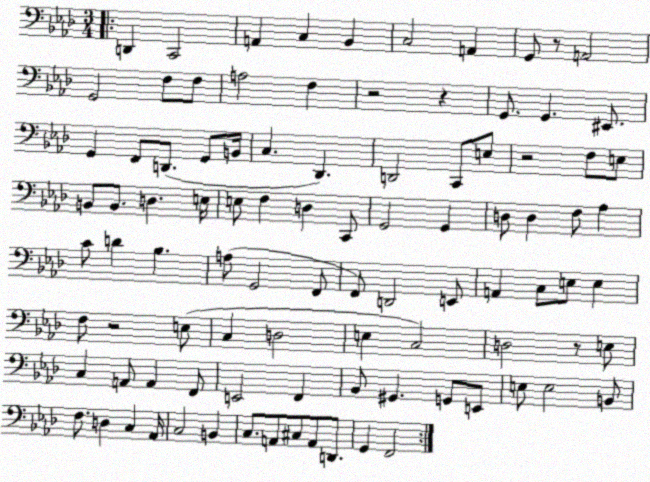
X:1
T:
M:3/4
L:1/8
K:Ab clef=bass
|: =D,,2 C,,4 | =A,,2 C,2 B,,2 | C,4 =A,,2 | G,, z =A,,4 |
G,,4 F, F, | =A,4 F,2 | z4 z2 | G,,3/2 G,,3 ^E,,3/2 |
G,,2 F,, (=D,,3/2 G,, =B,,/2 | C,3 D,,3) | =D,,4 C,, =E, | z4 F, =E, |
=B,, =B,,3/2 =D,3 =E,/2 | =E, F,2 =D,2 C,, | G,,4 G,,2 | =D, =D,2 F, A,2 |
C =D2 B,3 | (=A, G,,4 F,, | F,,) =D,,4 =E,, | =A,,2 C, =E, =E,2 |
F, z4 (=E, | C,2 =D,4 | =E,2 C,4) | =D,4 z =E, |
C,2 =A,, =A,,2 F,, | =E,,4 F,,2 | B,, ^G,,3 =G,, =E,, | =E, =E,4 =B,, |
F,3/2 =D,2 C,2 A,,/2 | C,4 =B,,2 | C,3/2 =A,, ^C, =A,, =D,,3/2 | G,,2 F,,4 :|